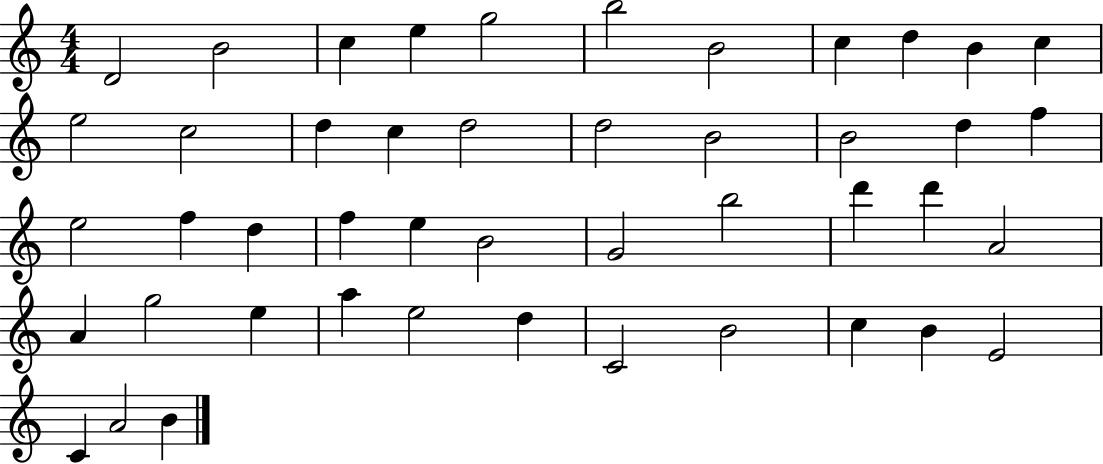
D4/h B4/h C5/q E5/q G5/h B5/h B4/h C5/q D5/q B4/q C5/q E5/h C5/h D5/q C5/q D5/h D5/h B4/h B4/h D5/q F5/q E5/h F5/q D5/q F5/q E5/q B4/h G4/h B5/h D6/q D6/q A4/h A4/q G5/h E5/q A5/q E5/h D5/q C4/h B4/h C5/q B4/q E4/h C4/q A4/h B4/q